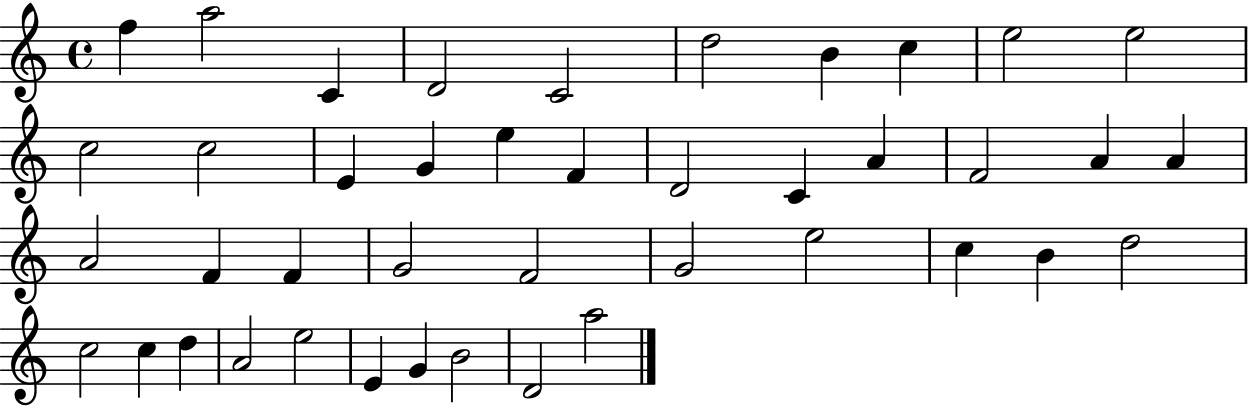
{
  \clef treble
  \time 4/4
  \defaultTimeSignature
  \key c \major
  f''4 a''2 c'4 | d'2 c'2 | d''2 b'4 c''4 | e''2 e''2 | \break c''2 c''2 | e'4 g'4 e''4 f'4 | d'2 c'4 a'4 | f'2 a'4 a'4 | \break a'2 f'4 f'4 | g'2 f'2 | g'2 e''2 | c''4 b'4 d''2 | \break c''2 c''4 d''4 | a'2 e''2 | e'4 g'4 b'2 | d'2 a''2 | \break \bar "|."
}